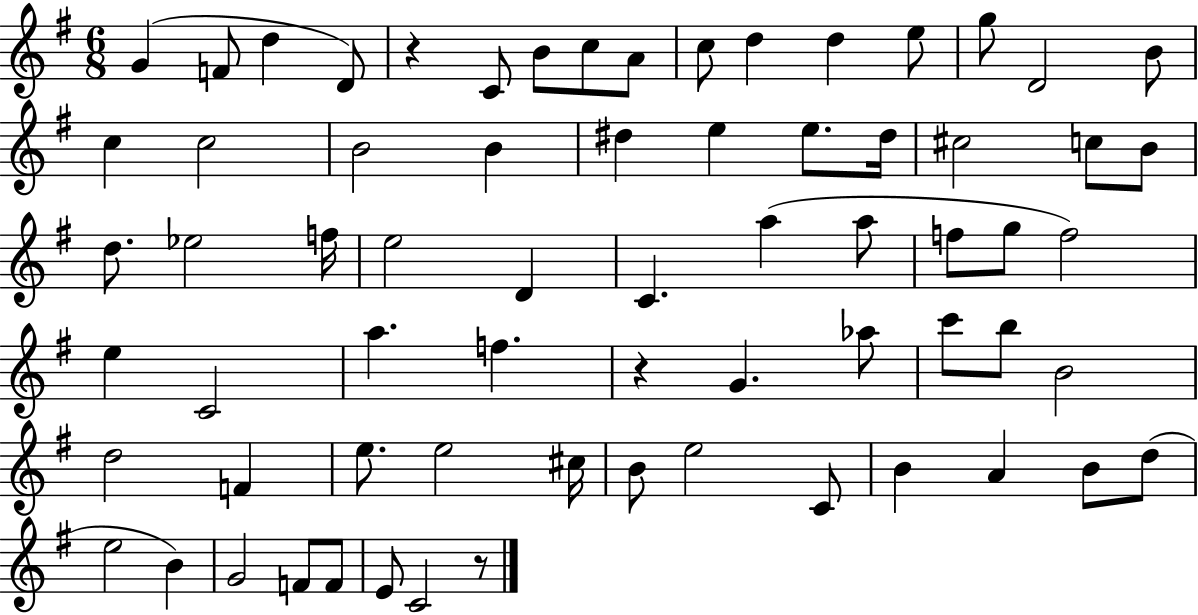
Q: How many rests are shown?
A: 3